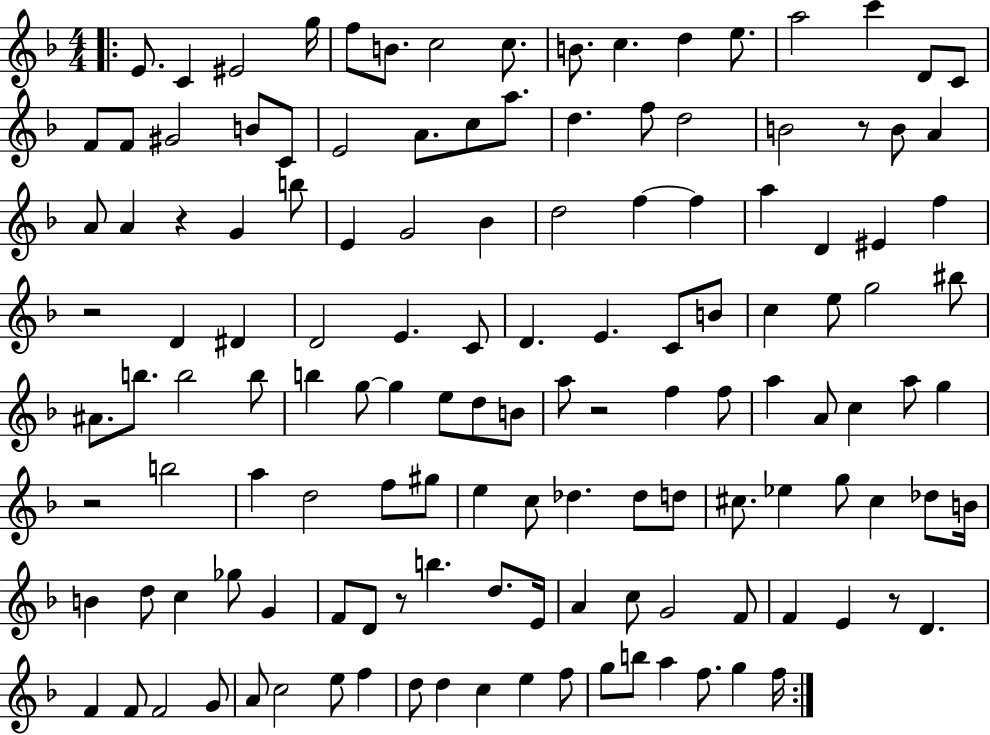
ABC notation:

X:1
T:
M:4/4
L:1/8
K:F
|: E3/2 C2 ^E4 g/2 | f =B3/2 c4 c3/2 | =B3/2 c3 d2 e3/2 | a4 c'2 D C |
F F ^G4 =B C | E4 A3/2 c a3/2 | d3 f d4 | =B4 z =B A2 |
A A2 z2 G2 =b | E2 G4 B2 | d4 f2- f2 | a2 D2 ^E2 f2 |
z4 D2 ^D2 | D4 E3 C | D3 E3 C =B | c2 e g4 ^b |
^A3/2 =b3/2 =b4 =b | =b2 g- g2 e d =B | a z4 f2 f | a2 A c2 a g2 |
z4 =b4 | a2 d4 f ^g | e2 c _d3 _d =d | ^c3/2 _e2 g ^c2 _d =B/2 |
=B2 d c2 _g =G2 | F D z =b3 d3/2 E/2 | A2 c G4 F | F2 E2 z D3 |
F2 F F4 G | A c4 e f2 | d d2 c2 e2 f | g =b a2 f3/2 g2 f/2 :|